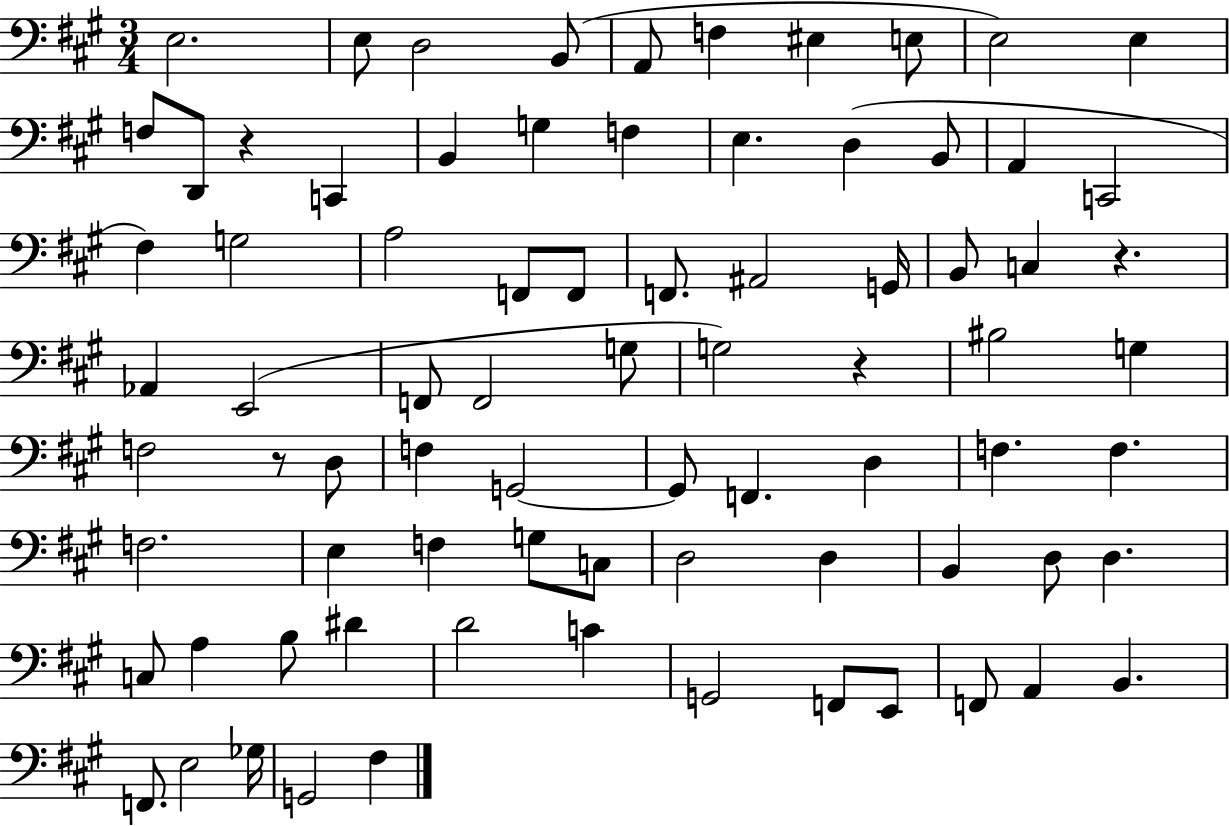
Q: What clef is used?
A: bass